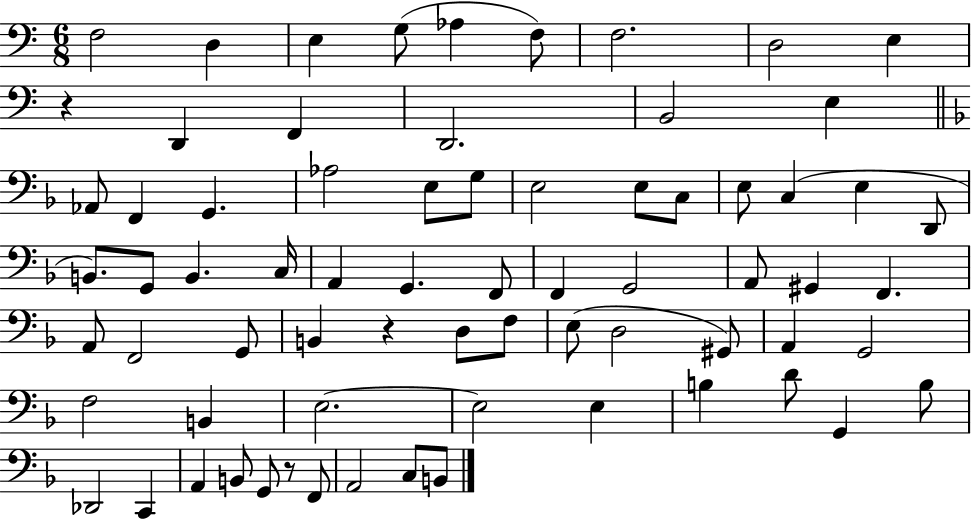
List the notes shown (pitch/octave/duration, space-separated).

F3/h D3/q E3/q G3/e Ab3/q F3/e F3/h. D3/h E3/q R/q D2/q F2/q D2/h. B2/h E3/q Ab2/e F2/q G2/q. Ab3/h E3/e G3/e E3/h E3/e C3/e E3/e C3/q E3/q D2/e B2/e. G2/e B2/q. C3/s A2/q G2/q. F2/e F2/q G2/h A2/e G#2/q F2/q. A2/e F2/h G2/e B2/q R/q D3/e F3/e E3/e D3/h G#2/e A2/q G2/h F3/h B2/q E3/h. E3/h E3/q B3/q D4/e G2/q B3/e Db2/h C2/q A2/q B2/e G2/e R/e F2/e A2/h C3/e B2/e